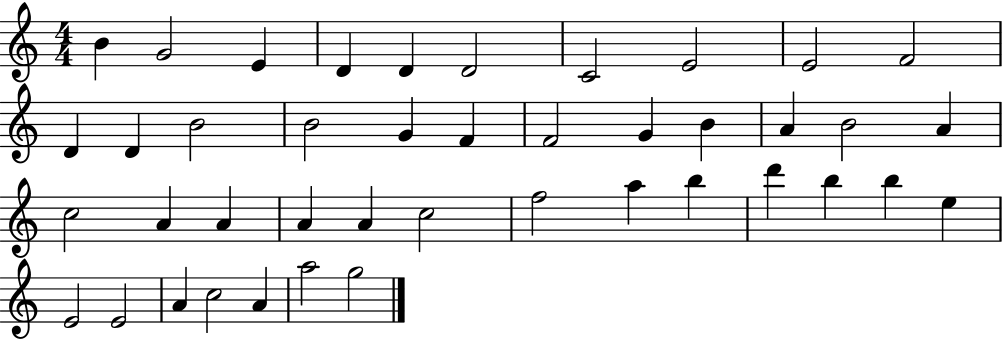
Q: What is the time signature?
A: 4/4